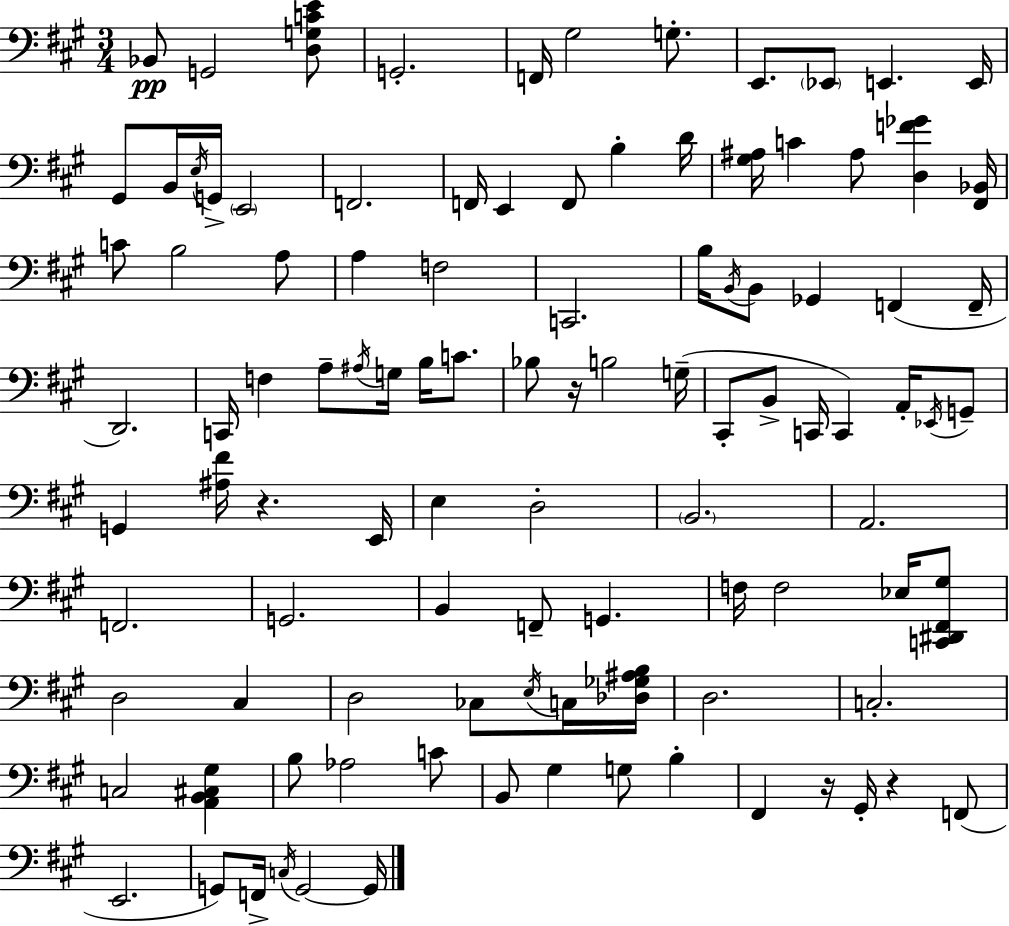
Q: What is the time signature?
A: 3/4